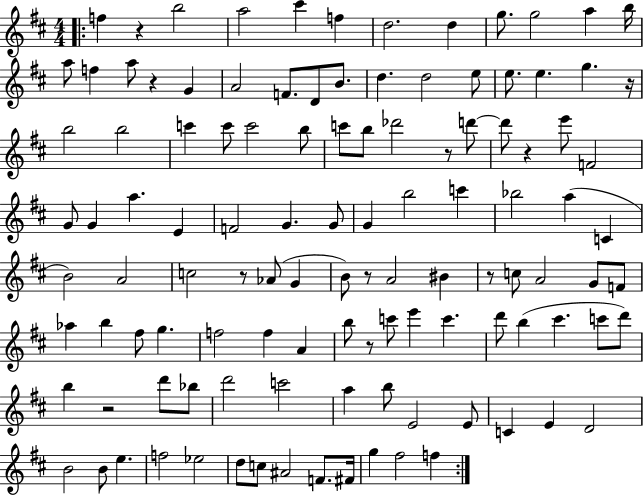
X:1
T:
M:4/4
L:1/8
K:D
|: =f2 z2 b4 | a4 c'2 =f2 | d6 d2 | g3/2 g4 a2 b/2 |
a =f2 a z2 G2 | A4 =F3/2 D B3/2 | d3 d4 e | e3/2 e3 g3 z/2 |
b4 b4 | =c'2 =c' =c'4 b | =c' b _d'4 z =d'- | d' z2 e' =F4 |
G G2 a3 E2 | =F4 G3 G | G2 b4 =c'2 | _b4 (a2 =C2 |
B4) A4 | =c4 z (_A G2 | B) z A4 ^B2 | z =c A4 G =F |
_a2 b2 f g3 | =f4 =f2 A2 | b z =c' e'2 =c'3 | d' (b2 c'3 =c' d') |
b2 z4 d' _b | d'4 =c'4 | a2 b E4 E | =C2 E2 D4 |
B4 B e3 | =f4 _e4 | d =c ^A4 =F3/2 ^F/2 | g2 f4 =f2 :|